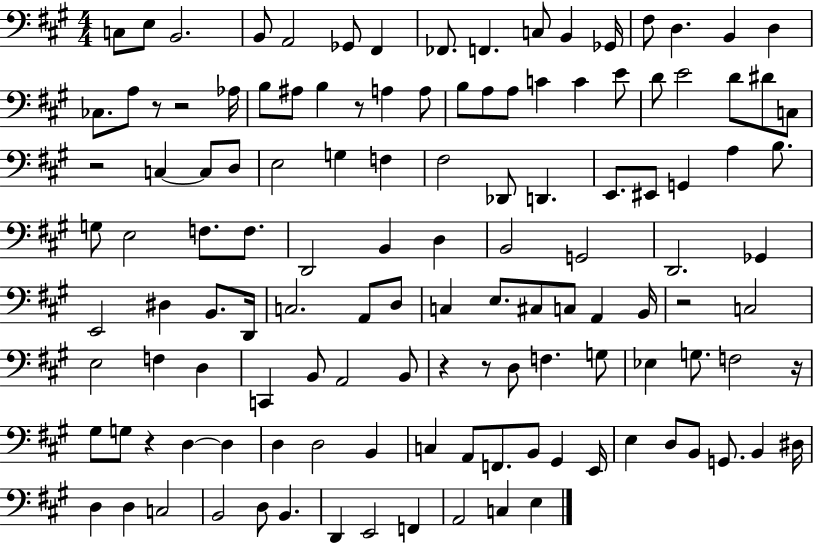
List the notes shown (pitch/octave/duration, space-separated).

C3/e E3/e B2/h. B2/e A2/h Gb2/e F#2/q Fb2/e. F2/q. C3/e B2/q Gb2/s F#3/e D3/q. B2/q D3/q Cb3/e. A3/e R/e R/h Ab3/s B3/e A#3/e B3/q R/e A3/q A3/e B3/e A3/e A3/e C4/q C4/q E4/e D4/e E4/h D4/e D#4/e C3/e R/h C3/q C3/e D3/e E3/h G3/q F3/q F#3/h Db2/e D2/q. E2/e. E#2/e G2/q A3/q B3/e. G3/e E3/h F3/e. F3/e. D2/h B2/q D3/q B2/h G2/h D2/h. Gb2/q E2/h D#3/q B2/e. D2/s C3/h. A2/e D3/e C3/q E3/e. C#3/e C3/e A2/q B2/s R/h C3/h E3/h F3/q D3/q C2/q B2/e A2/h B2/e R/q R/e D3/e F3/q. G3/e Eb3/q G3/e. F3/h R/s G#3/e G3/e R/q D3/q D3/q D3/q D3/h B2/q C3/q A2/e F2/e. B2/e G#2/q E2/s E3/q D3/e B2/e G2/e. B2/q D#3/s D3/q D3/q C3/h B2/h D3/e B2/q. D2/q E2/h F2/q A2/h C3/q E3/q